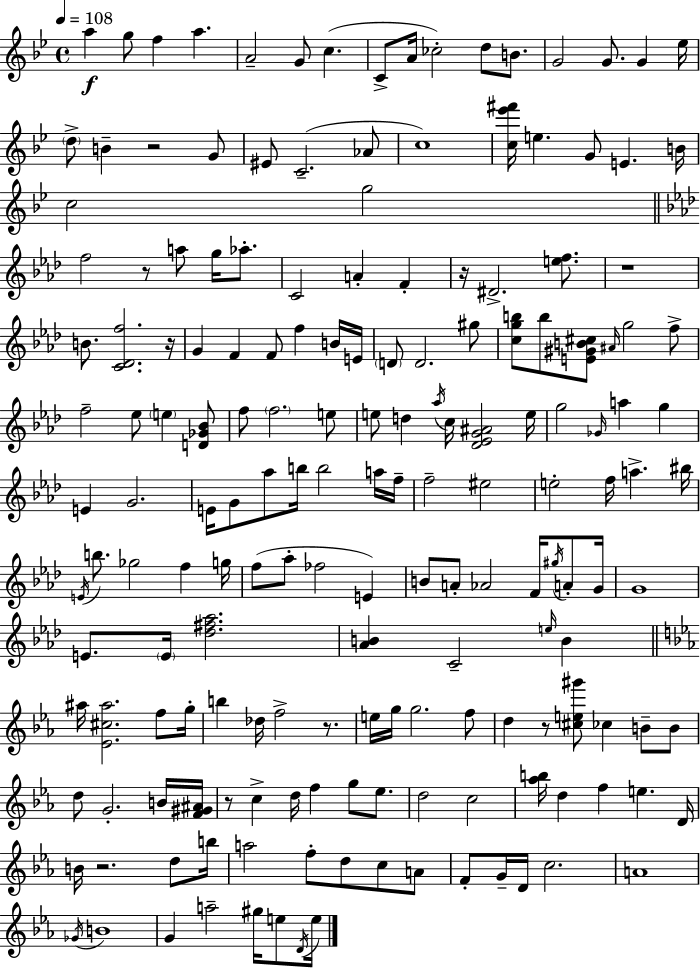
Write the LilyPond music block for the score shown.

{
  \clef treble
  \time 4/4
  \defaultTimeSignature
  \key bes \major
  \tempo 4 = 108
  a''4\f g''8 f''4 a''4. | a'2-- g'8 c''4.( | c'8-> a'16 ces''2-.) d''8 b'8. | g'2 g'8. g'4 ees''16 | \break \parenthesize d''8-> b'4-- r2 g'8 | eis'8 c'2.--( aes'8 | c''1) | <c'' ees''' fis'''>16 e''4. g'8 e'4. b'16 | \break c''2 g''2 | \bar "||" \break \key f \minor f''2 r8 a''8 g''16 aes''8.-. | c'2 a'4-. f'4-. | r16 dis'2.-> <e'' f''>8. | r1 | \break b'8. <c' des' f''>2. r16 | g'4 f'4 f'8 f''4 b'16 e'16 | \parenthesize d'8 d'2. gis''8 | <c'' g'' b''>8 b''8 <e' gis' b' cis''>8 \grace { ais'16 } g''2 f''8-> | \break f''2-- ees''8 \parenthesize e''4 <d' ges' bes'>8 | f''8 \parenthesize f''2. e''8 | e''8 d''4 \acciaccatura { aes''16 } c''16 <des' ees' g' ais'>2 e''16 | g''2 \grace { ges'16 } a''4 g''4 | \break e'4 g'2. | e'16 g'8 aes''8 b''16 b''2 a''16 f''16-- | f''2-- eis''2 | e''2-. f''16 a''4.-> bis''16 | \break \acciaccatura { e'16 } b''8. ges''2 f''4 g''16 | f''8( aes''8-. fes''2 e'4) | b'8 a'8-. aes'2 f'16 \acciaccatura { gis''16 } a'8-. g'16 | g'1 | \break e'8. \parenthesize e'16 <des'' fis'' aes''>2. | <aes' b'>4 c'2-- \grace { e''16 } b'4 | \bar "||" \break \key c \minor ais''16 <ees' cis'' ais''>2. f''8 g''16-. | b''4 des''16 f''2-> r8. | e''16 g''16 g''2. f''8 | d''4 r8 <cis'' e'' gis'''>8 ces''4 b'8-- b'8 | \break d''8 g'2.-. b'16 <f' gis' ais'>16 | r8 c''4-> d''16 f''4 g''8 ees''8. | d''2 c''2 | <aes'' b''>16 d''4 f''4 e''4. d'16 | \break b'16 r2. d''8 b''16 | a''2 f''8-. d''8 c''8 a'8 | f'8-. g'16-- d'16 c''2. | a'1 | \break \acciaccatura { ges'16 } b'1 | g'4 a''2-- gis''16 e''8 \acciaccatura { d'16 } e''16 | \bar "|."
}